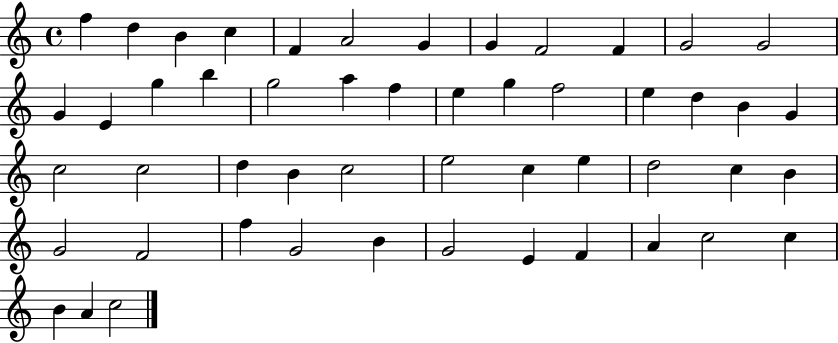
{
  \clef treble
  \time 4/4
  \defaultTimeSignature
  \key c \major
  f''4 d''4 b'4 c''4 | f'4 a'2 g'4 | g'4 f'2 f'4 | g'2 g'2 | \break g'4 e'4 g''4 b''4 | g''2 a''4 f''4 | e''4 g''4 f''2 | e''4 d''4 b'4 g'4 | \break c''2 c''2 | d''4 b'4 c''2 | e''2 c''4 e''4 | d''2 c''4 b'4 | \break g'2 f'2 | f''4 g'2 b'4 | g'2 e'4 f'4 | a'4 c''2 c''4 | \break b'4 a'4 c''2 | \bar "|."
}